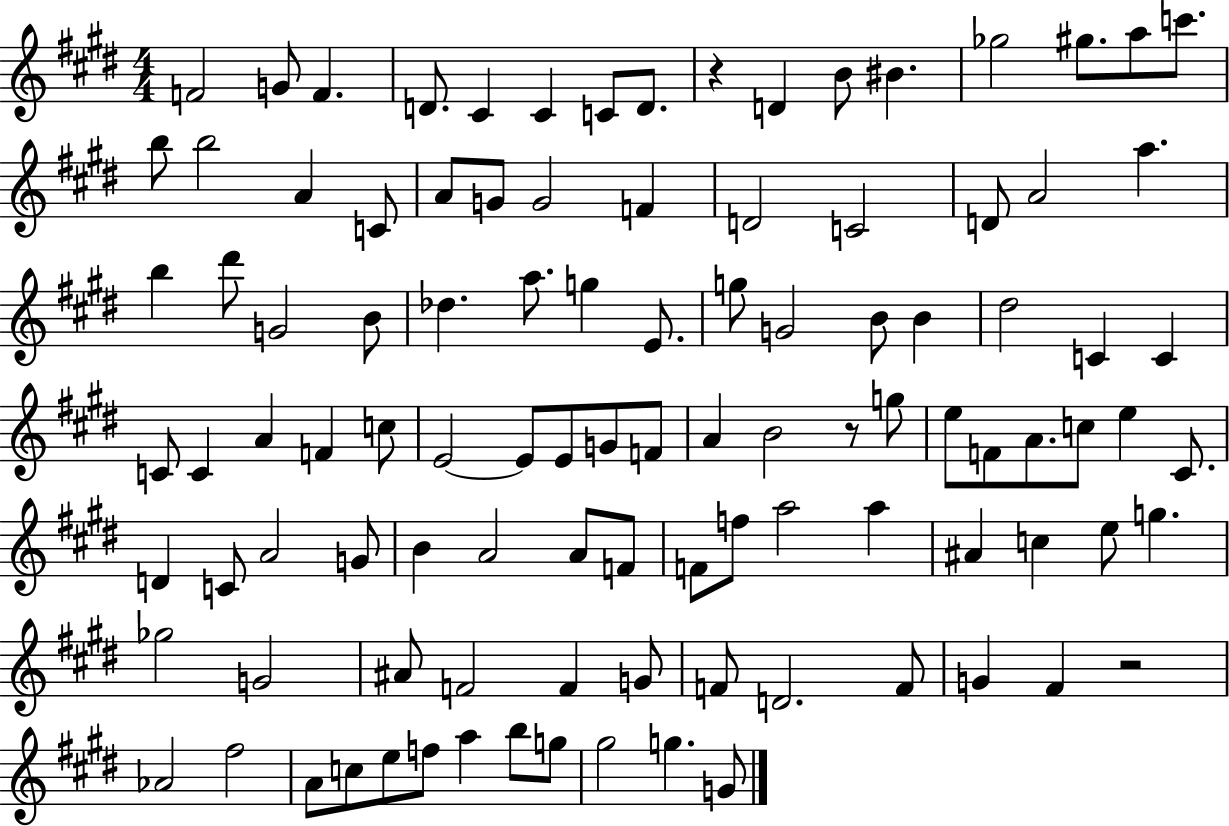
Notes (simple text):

F4/h G4/e F4/q. D4/e. C#4/q C#4/q C4/e D4/e. R/q D4/q B4/e B#4/q. Gb5/h G#5/e. A5/e C6/e. B5/e B5/h A4/q C4/e A4/e G4/e G4/h F4/q D4/h C4/h D4/e A4/h A5/q. B5/q D#6/e G4/h B4/e Db5/q. A5/e. G5/q E4/e. G5/e G4/h B4/e B4/q D#5/h C4/q C4/q C4/e C4/q A4/q F4/q C5/e E4/h E4/e E4/e G4/e F4/e A4/q B4/h R/e G5/e E5/e F4/e A4/e. C5/e E5/q C#4/e. D4/q C4/e A4/h G4/e B4/q A4/h A4/e F4/e F4/e F5/e A5/h A5/q A#4/q C5/q E5/e G5/q. Gb5/h G4/h A#4/e F4/h F4/q G4/e F4/e D4/h. F4/e G4/q F#4/q R/h Ab4/h F#5/h A4/e C5/e E5/e F5/e A5/q B5/e G5/e G#5/h G5/q. G4/e